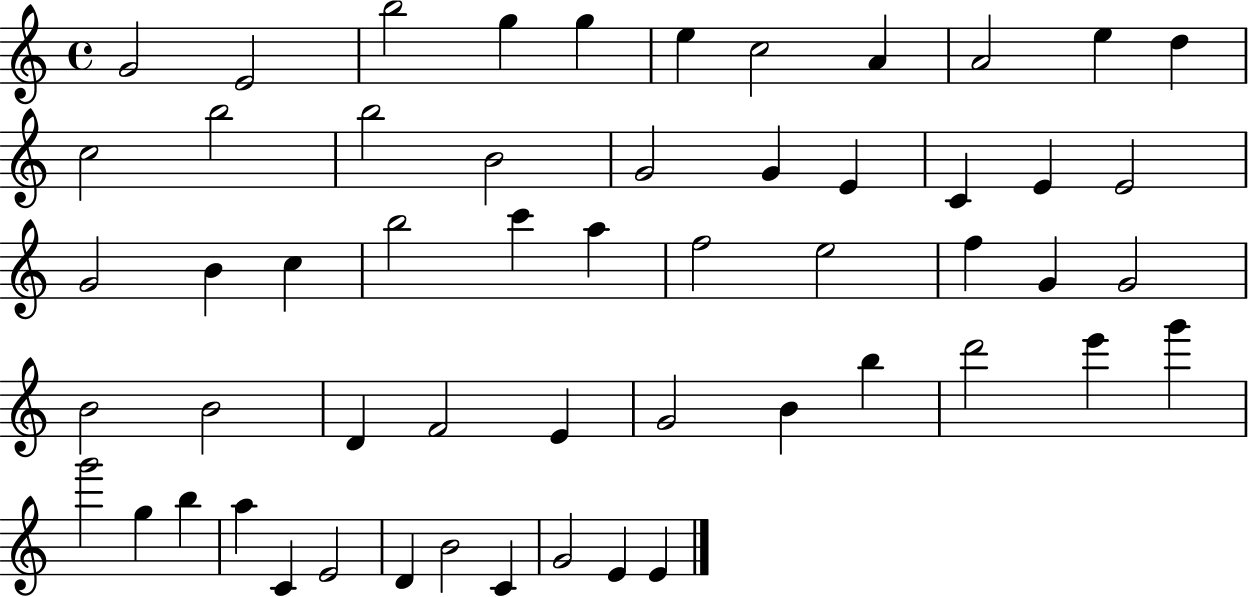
X:1
T:
M:C
L:1/8
K:C
G4 E4 | b4 g2 g2 | e2 c4 A2 | A4 e2 d2 |
c4 b4 | b4 B4 | G4 G2 E2 | C2 E2 E4 |
G4 B2 c2 | b4 c'2 a2 | f4 e4 | f2 G2 G4 |
B4 B4 | D2 F4 E2 | G4 B2 b2 | d'4 e'2 g'2 |
g'4 g2 b2 | a2 C2 E4 | D2 B4 C2 | G4 E2 E2 |]